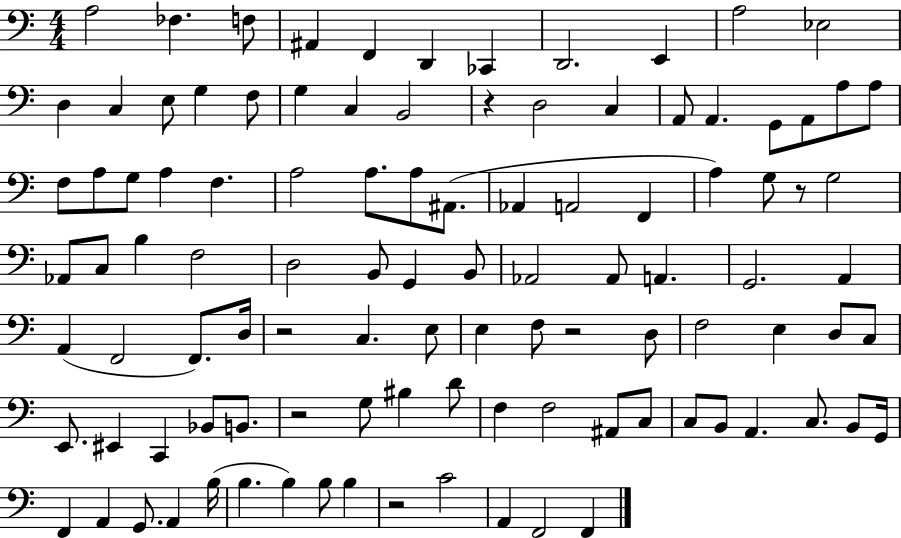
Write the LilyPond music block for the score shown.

{
  \clef bass
  \numericTimeSignature
  \time 4/4
  \key c \major
  a2 fes4. f8 | ais,4 f,4 d,4 ces,4 | d,2. e,4 | a2 ees2 | \break d4 c4 e8 g4 f8 | g4 c4 b,2 | r4 d2 c4 | a,8 a,4. g,8 a,8 a8 a8 | \break f8 a8 g8 a4 f4. | a2 a8. a8 ais,8.( | aes,4 a,2 f,4 | a4) g8 r8 g2 | \break aes,8 c8 b4 f2 | d2 b,8 g,4 b,8 | aes,2 aes,8 a,4. | g,2. a,4 | \break a,4( f,2 f,8.) d16 | r2 c4. e8 | e4 f8 r2 d8 | f2 e4 d8 c8 | \break e,8. eis,4 c,4 bes,8 b,8. | r2 g8 bis4 d'8 | f4 f2 ais,8 c8 | c8 b,8 a,4. c8. b,8 g,16 | \break f,4 a,4 g,8. a,4 b16( | b4. b4) b8 b4 | r2 c'2 | a,4 f,2 f,4 | \break \bar "|."
}